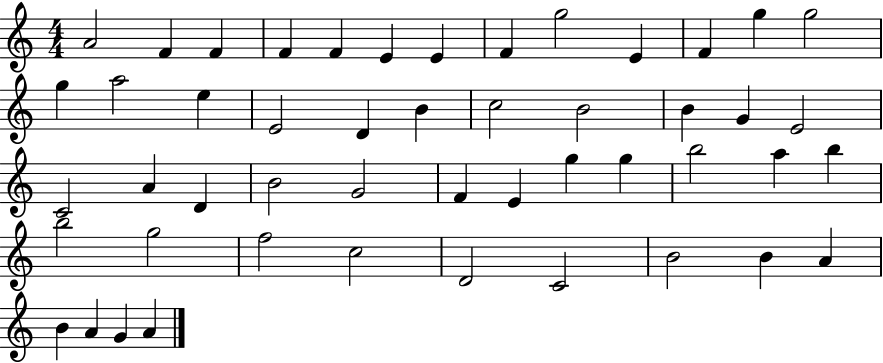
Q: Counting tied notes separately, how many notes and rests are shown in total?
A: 49